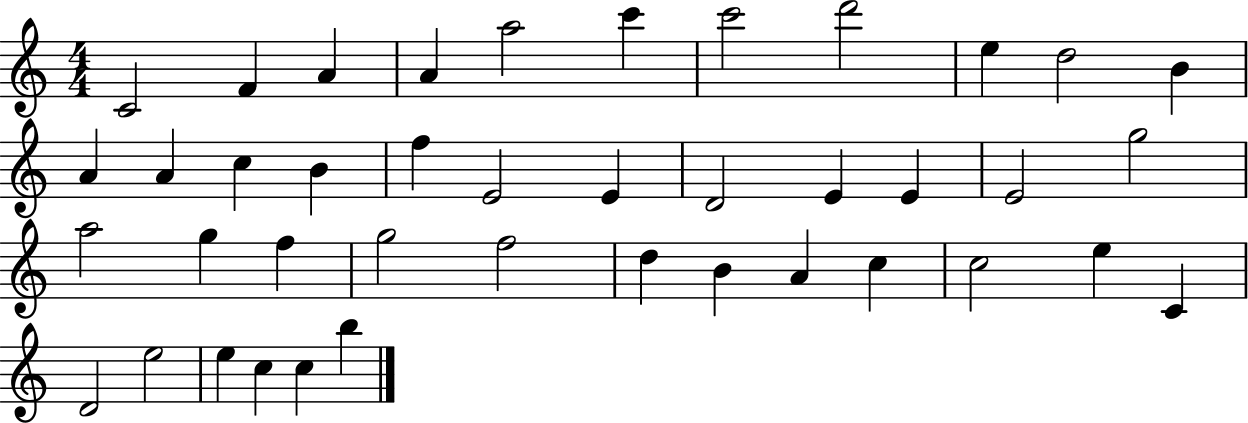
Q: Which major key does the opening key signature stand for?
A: C major